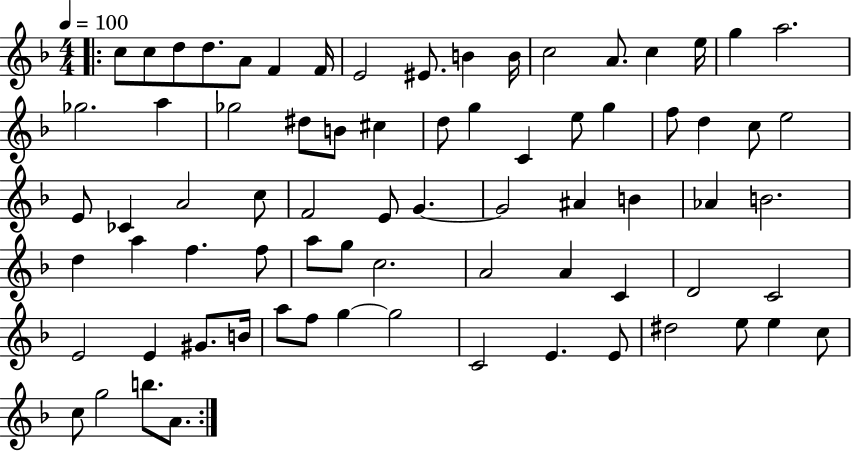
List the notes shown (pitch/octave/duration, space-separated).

C5/e C5/e D5/e D5/e. A4/e F4/q F4/s E4/h E#4/e. B4/q B4/s C5/h A4/e. C5/q E5/s G5/q A5/h. Gb5/h. A5/q Gb5/h D#5/e B4/e C#5/q D5/e G5/q C4/q E5/e G5/q F5/e D5/q C5/e E5/h E4/e Cb4/q A4/h C5/e F4/h E4/e G4/q. G4/h A#4/q B4/q Ab4/q B4/h. D5/q A5/q F5/q. F5/e A5/e G5/e C5/h. A4/h A4/q C4/q D4/h C4/h E4/h E4/q G#4/e. B4/s A5/e F5/e G5/q G5/h C4/h E4/q. E4/e D#5/h E5/e E5/q C5/e C5/e G5/h B5/e. A4/e.